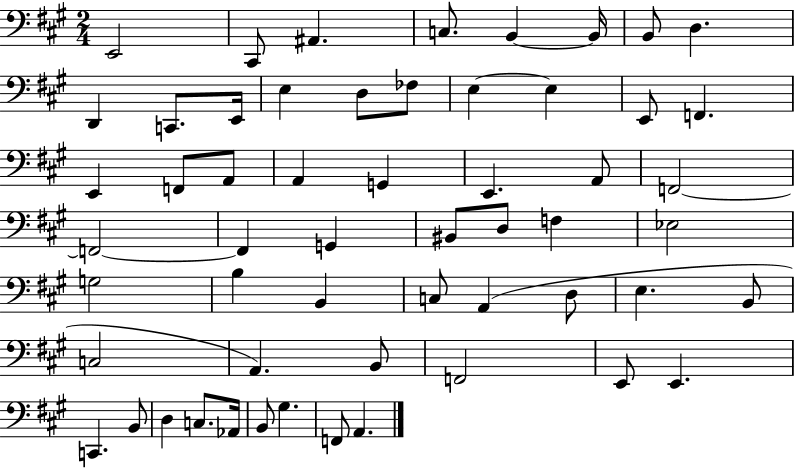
X:1
T:
M:2/4
L:1/8
K:A clef=bass
E,,4 | C,, ^A,,3 | =C,3/2 B,,2- B,,/2 | B,, D,3 |
D,,2 =C,,3/2 E,,/2 | E,2 D, _F, | E,2- E,2 | E,, =F,,3 |
E,,2 =F,, A,, | A,,2 =G,,2 | E,,3 A,, | =F,,4- |
=F,,4- | =F,,2 =G,,2 | ^B,, D, =F,2 | _E,4 |
=G,4 | B,2 B,,2 | =C, (A,,2 D, | E,3 B,, |
=C,4 | A,,3) B,, | =F,,4 | E,, E,,3 |
=C,,3 B,, | D,2 =C,3/2 _A,,/2 | B,, G,3 | =F,, A,,3 |]